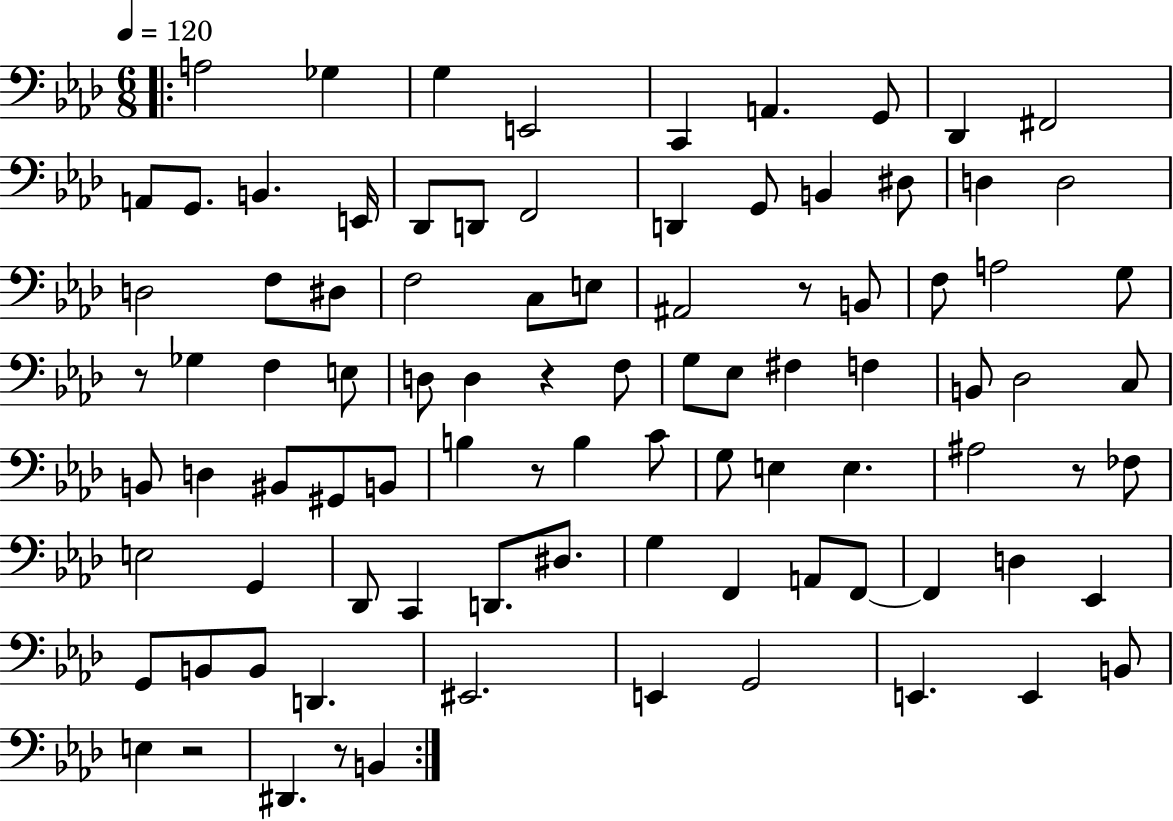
{
  \clef bass
  \numericTimeSignature
  \time 6/8
  \key aes \major
  \tempo 4 = 120
  \repeat volta 2 { \bar ".|:" a2 ges4 | g4 e,2 | c,4 a,4. g,8 | des,4 fis,2 | \break a,8 g,8. b,4. e,16 | des,8 d,8 f,2 | d,4 g,8 b,4 dis8 | d4 d2 | \break d2 f8 dis8 | f2 c8 e8 | ais,2 r8 b,8 | f8 a2 g8 | \break r8 ges4 f4 e8 | d8 d4 r4 f8 | g8 ees8 fis4 f4 | b,8 des2 c8 | \break b,8 d4 bis,8 gis,8 b,8 | b4 r8 b4 c'8 | g8 e4 e4. | ais2 r8 fes8 | \break e2 g,4 | des,8 c,4 d,8. dis8. | g4 f,4 a,8 f,8~ | f,4 d4 ees,4 | \break g,8 b,8 b,8 d,4. | eis,2. | e,4 g,2 | e,4. e,4 b,8 | \break e4 r2 | dis,4. r8 b,4 | }
}